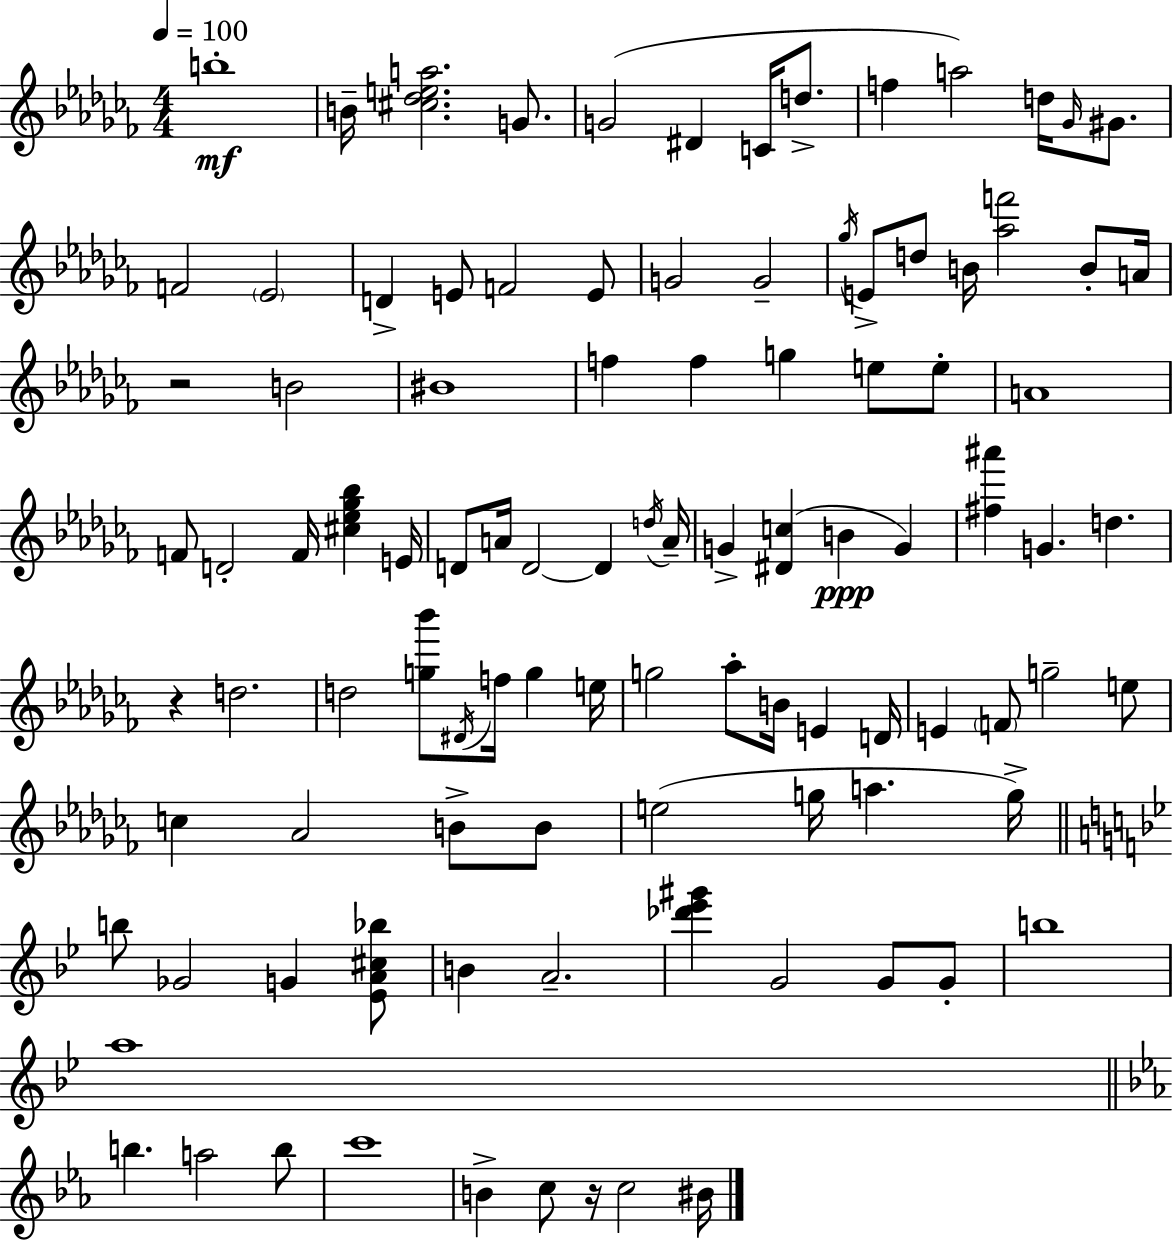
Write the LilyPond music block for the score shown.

{
  \clef treble
  \numericTimeSignature
  \time 4/4
  \key aes \minor
  \tempo 4 = 100
  b''1-.\mf | b'16-- <cis'' des'' e'' a''>2. g'8. | g'2( dis'4 c'16 d''8.-> | f''4 a''2) d''16 \grace { ges'16 } gis'8. | \break f'2 \parenthesize ees'2 | d'4-> e'8 f'2 e'8 | g'2 g'2-- | \acciaccatura { ges''16 } e'8-> d''8 b'16 <aes'' f'''>2 b'8-. a'16 | \break r2 b'2 | bis'1 | f''4 f''4 g''4 e''8 e''8-. | a'1 | \break f'8 d'2-. f'16 <cis'' ees'' ges'' bes''>4 e'16 | d'8 a'16 d'2~ d'4 \acciaccatura { d''16 } a'16-- | g'4-> <dis' c''>4( b'4\ppp g'4) | <fis'' ais'''>4 g'4. d''4. | \break r4 d''2. | d''2 <g'' bes'''>8 \acciaccatura { dis'16 } f''16 g''4 e''16 | g''2 aes''8-. b'16 e'4 d'16 | e'4 \parenthesize f'8 g''2-- e''8 | \break c''4 aes'2 b'8-> b'8 | e''2( g''16 a''4. g''16->) | \bar "||" \break \key g \minor b''8 ges'2 g'4 <ees' a' cis'' bes''>8 | b'4 a'2.-- | <des''' ees''' gis'''>4 g'2 g'8 g'8-. | b''1 | \break a''1 | \bar "||" \break \key ees \major b''4. a''2 b''8 | c'''1 | b'4-> c''8 r16 c''2 bis'16 | \bar "|."
}